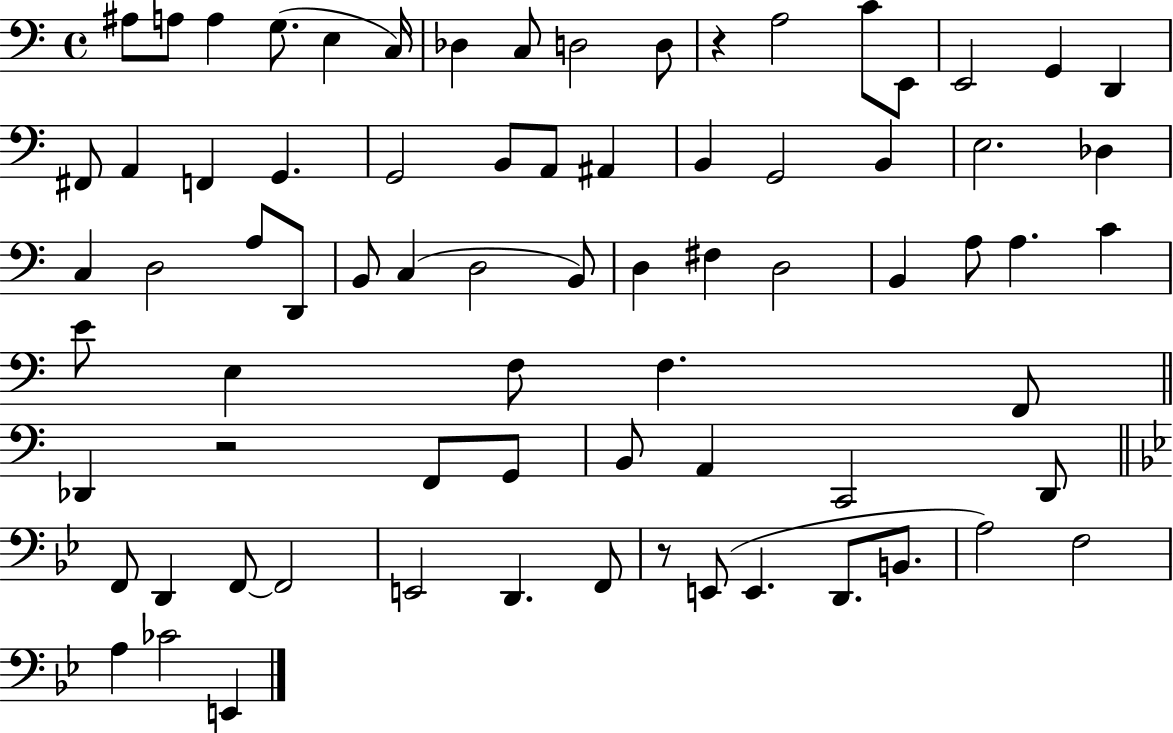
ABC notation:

X:1
T:
M:C
L:1/8
K:C clef=bass
^A, =A, =A,2 (G,3/2 E,2 C,/2) | _D,2 C, =D,4 =D, | z2 A,4 C E,, | E,,4 G,,2 D,,2 |
^F,, A,,2 =F,,2 G,,3 | G,,4 B,, A,, ^A,,2 | B,,2 G,,4 B,,2 | E,6 _D,2 |
C,2 D,4 A, D,, | B,, (C,2 D,4 B,,) | D,2 ^F,2 D,4 | B,,2 A, A,3 C2 |
E E,2 F, F,3 F,, ||
K:Am clef=bass
_D,,2 z4 F,, G,, | B,, A,,2 C,,4 D,, ||
K:Bb clef=bass
F,, D,,2 F,,- F,,4 | =E,,4 D,,3 F,, | z (=E,, =E,,3 D,,3/2 =B,,3/2 | A,4) F,4 |
A,2 _C4 =E,,2 |]